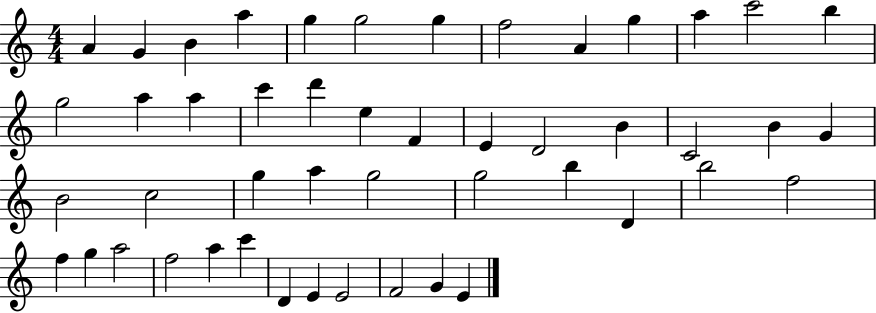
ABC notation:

X:1
T:
M:4/4
L:1/8
K:C
A2 G2 B2 a2 | g2 g4 g2 | f4 A2 g2 | a2 c'4 b2 |
g4 a2 a2 | c'2 d'2 e2 F2 | E2 D4 B2 | C4 B2 G2 |
B4 c4 | g2 a2 g4 | g4 b2 D2 | b4 f4 |
f2 g2 a4 | f4 a2 c'2 | D2 E2 E4 | F4 G2 E2 |]